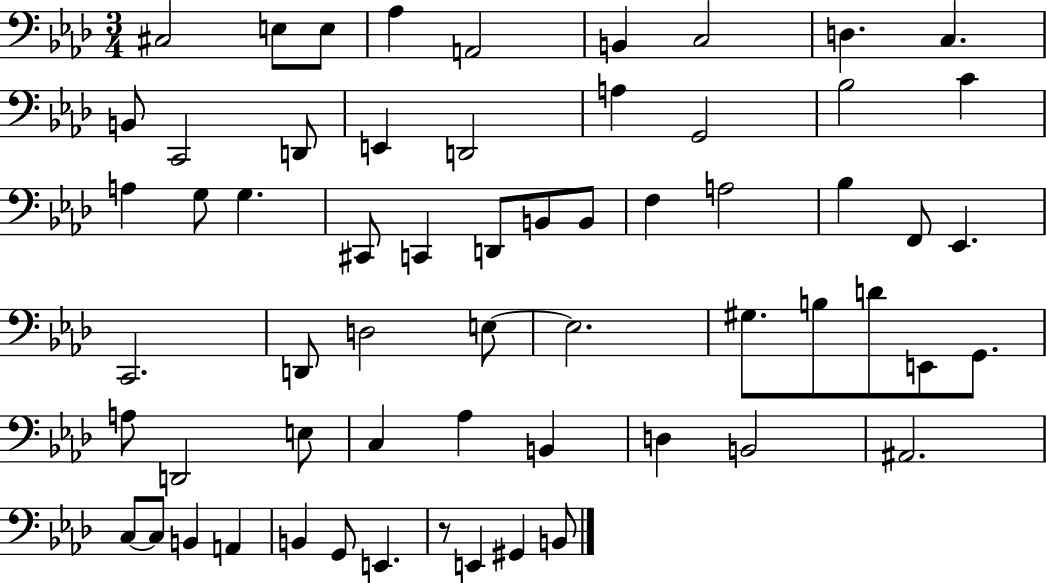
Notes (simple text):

C#3/h E3/e E3/e Ab3/q A2/h B2/q C3/h D3/q. C3/q. B2/e C2/h D2/e E2/q D2/h A3/q G2/h Bb3/h C4/q A3/q G3/e G3/q. C#2/e C2/q D2/e B2/e B2/e F3/q A3/h Bb3/q F2/e Eb2/q. C2/h. D2/e D3/h E3/e E3/h. G#3/e. B3/e D4/e E2/e G2/e. A3/e D2/h E3/e C3/q Ab3/q B2/q D3/q B2/h A#2/h. C3/e C3/e B2/q A2/q B2/q G2/e E2/q. R/e E2/q G#2/q B2/e